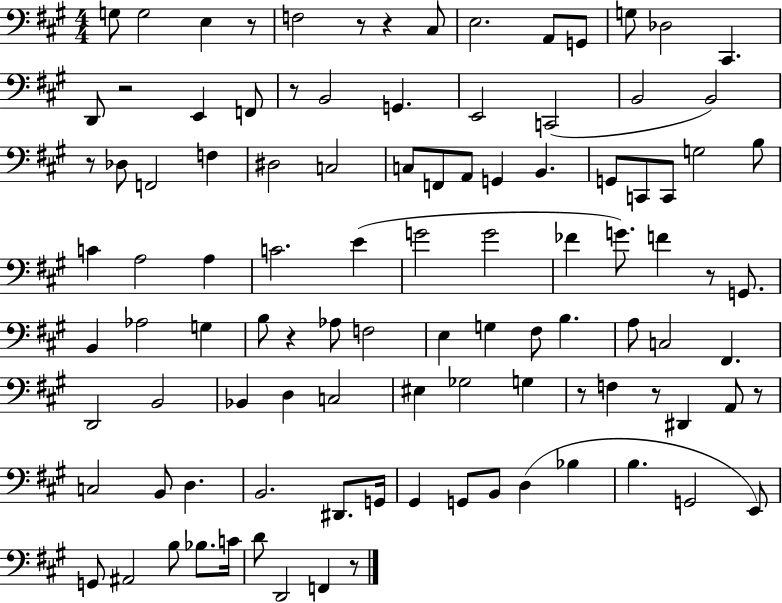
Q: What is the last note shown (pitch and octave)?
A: F2